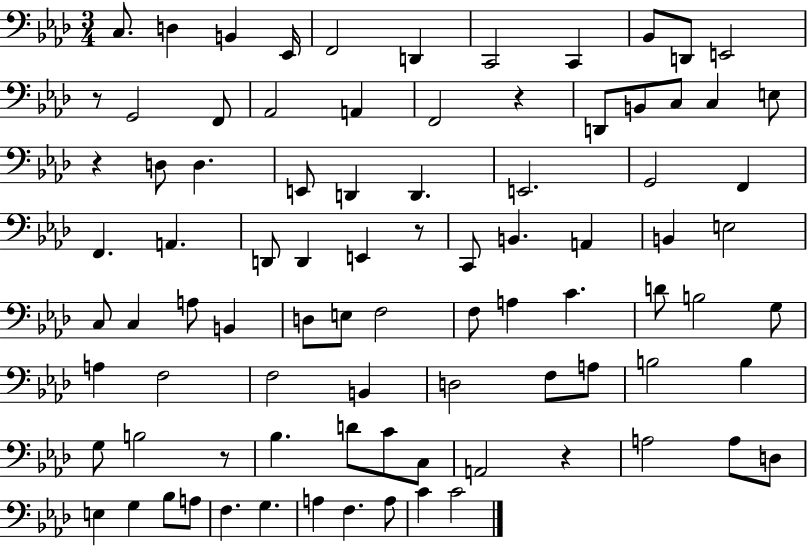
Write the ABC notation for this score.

X:1
T:
M:3/4
L:1/8
K:Ab clef=bass
C,3/2 =D,2 =B,,2 E,,/2 | F,,4 =D,,2 | C,,4 C,,2 | B,, =D,, =E,,4 |
z G,,4 F,, | A,,4 =A,,2 | F,,4 z2 | =D,, =B,, C, C,2 =E, |
z2 =D, =D,3 | =E,, =D,,2 =D,,3 | =E,,6 | G,,4 F,,2 |
F,,3 =A,,3 | =D,, =D,,2 =E,,2 z | C,, =B,,3 =A,,2 | =B,,2 =E,4 |
C, C,2 =A, =B,,2 | =D, =E, F,4 | F, =A,2 C3 | =D =B,4 G, |
=A,2 F,4 | F,4 =B,,2 | =D,4 F, =A, | =B,4 =B,2 |
G, =B,4 z | B,3 =D C C, | =A,,4 z2 | =A,4 =A, =D, |
=E,2 G,2 B, =A, | F,3 G,3 | =A,2 F,3 =A, | C2 C4 |]